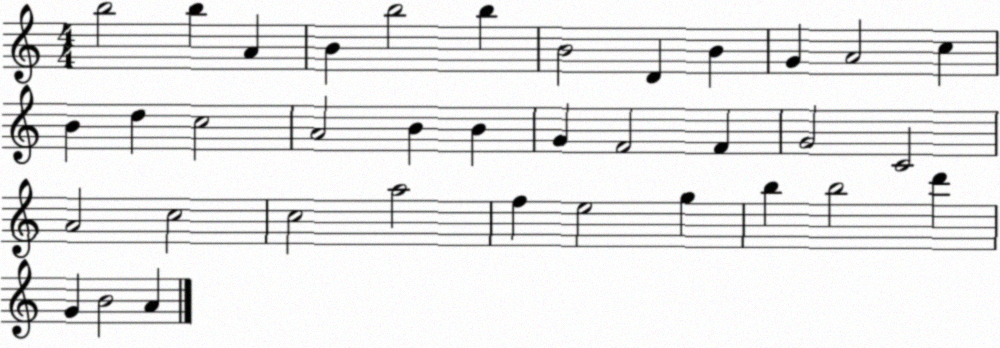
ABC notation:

X:1
T:
M:4/4
L:1/8
K:C
b4 b2 A2 | B2 b4 b2 | B4 D2 B2 | G2 A4 c2 |
B2 d2 c4 | A4 B2 B2 | G2 F4 F2 | G4 C4 |
A4 c4 | c4 a4 | f2 e4 g2 | b2 b4 d'2 |
G2 B4 A2 |]